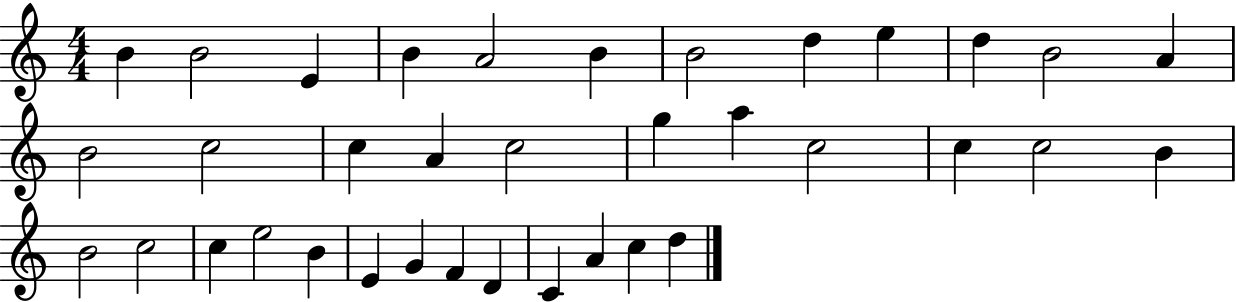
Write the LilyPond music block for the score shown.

{
  \clef treble
  \numericTimeSignature
  \time 4/4
  \key c \major
  b'4 b'2 e'4 | b'4 a'2 b'4 | b'2 d''4 e''4 | d''4 b'2 a'4 | \break b'2 c''2 | c''4 a'4 c''2 | g''4 a''4 c''2 | c''4 c''2 b'4 | \break b'2 c''2 | c''4 e''2 b'4 | e'4 g'4 f'4 d'4 | c'4 a'4 c''4 d''4 | \break \bar "|."
}